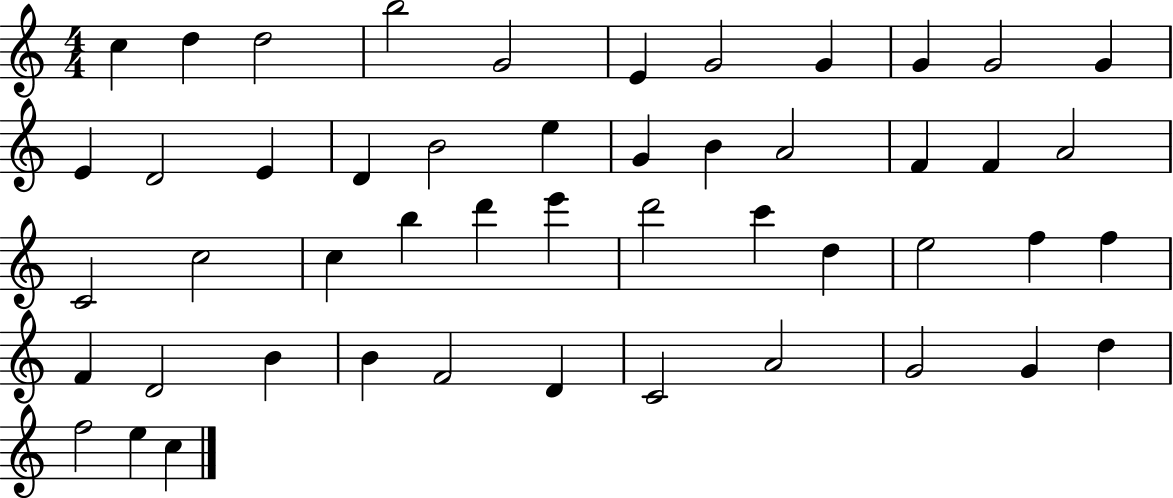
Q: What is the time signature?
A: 4/4